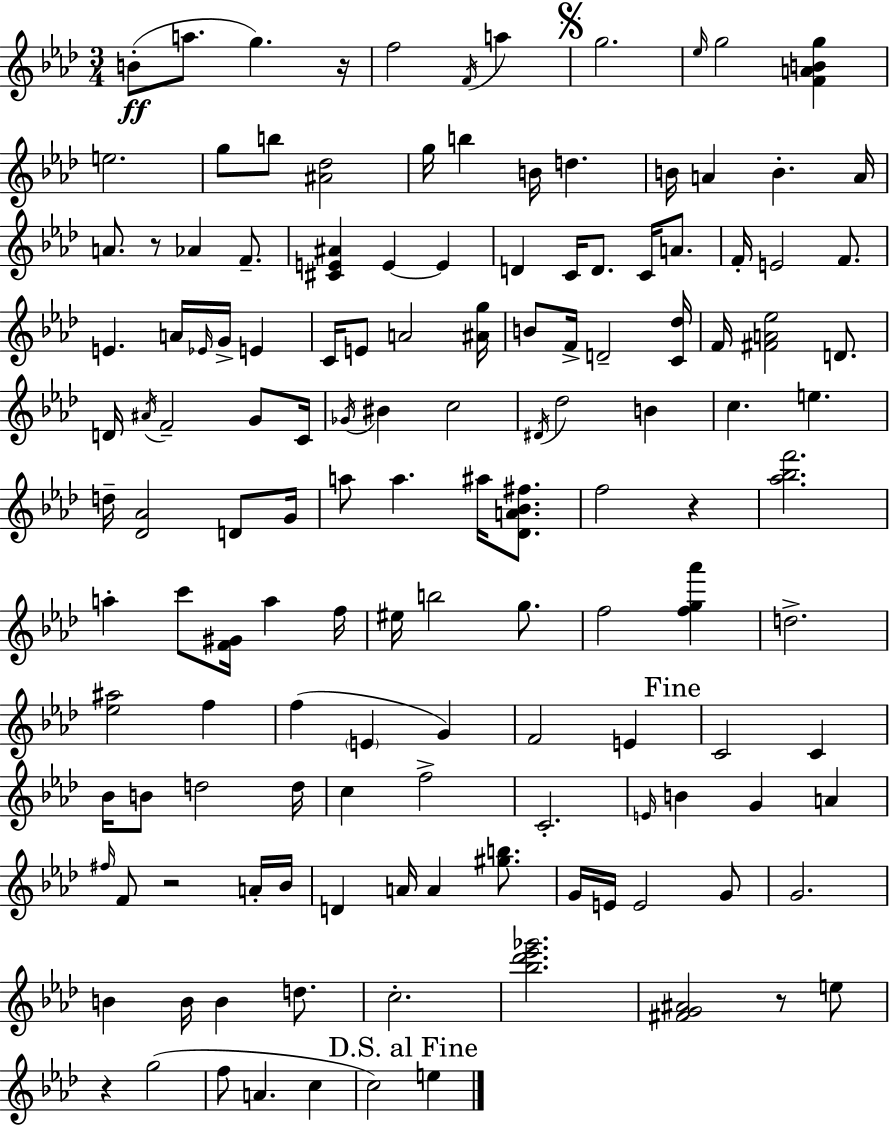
B4/e A5/e. G5/q. R/s F5/h {F4/s} A5/q G5/h. {Eb5/s} G5/h [F4,A4,B4,G5]/q E5/h. G5/e B5/e [A#4,Db5]/h G5/s B5/q B4/s D5/q. B4/s A4/q B4/q. A4/s A4/e. R/e Ab4/q F4/e. [C#4,E4,A#4]/q E4/q E4/q D4/q C4/s D4/e. C4/s A4/e. F4/s E4/h F4/e. E4/q. A4/s {Eb4/s} G4/s E4/q C4/s E4/e A4/h [A#4,G5]/s B4/e F4/s D4/h [C4,Db5]/s F4/s [F#4,A4,Eb5]/h D4/e. D4/s {A#4/s} F4/h G4/e C4/s {Gb4/s} B#4/q C5/h {D#4/s} Db5/h B4/q C5/q. E5/q. D5/s [Db4,Ab4]/h D4/e G4/s A5/e A5/q. A#5/s [Db4,A4,Bb4,F#5]/e. F5/h R/q [Ab5,Bb5,F6]/h. A5/q C6/e [F4,G#4]/s A5/q F5/s E#5/s B5/h G5/e. F5/h [F5,G5,Ab6]/q D5/h. [Eb5,A#5]/h F5/q F5/q E4/q G4/q F4/h E4/q C4/h C4/q Bb4/s B4/e D5/h D5/s C5/q F5/h C4/h. {E4/s} B4/q G4/q A4/q {F#5/s} F4/e R/h A4/s Bb4/s D4/q A4/s A4/q [G#5,B5]/e. G4/s E4/s E4/h G4/e G4/h. B4/q B4/s B4/q D5/e. C5/h. [Bb5,Db6,Eb6,Gb6]/h. [F#4,G4,A#4]/h R/e E5/e R/q G5/h F5/e A4/q. C5/q C5/h E5/q